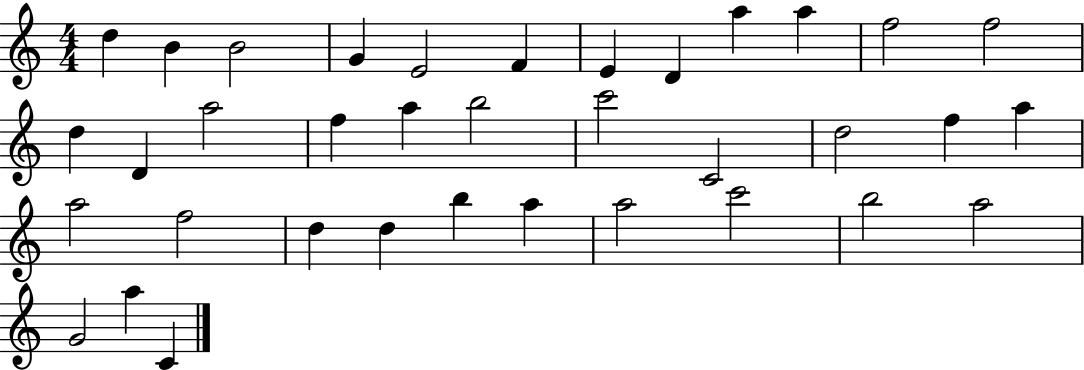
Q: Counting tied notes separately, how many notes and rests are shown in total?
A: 36